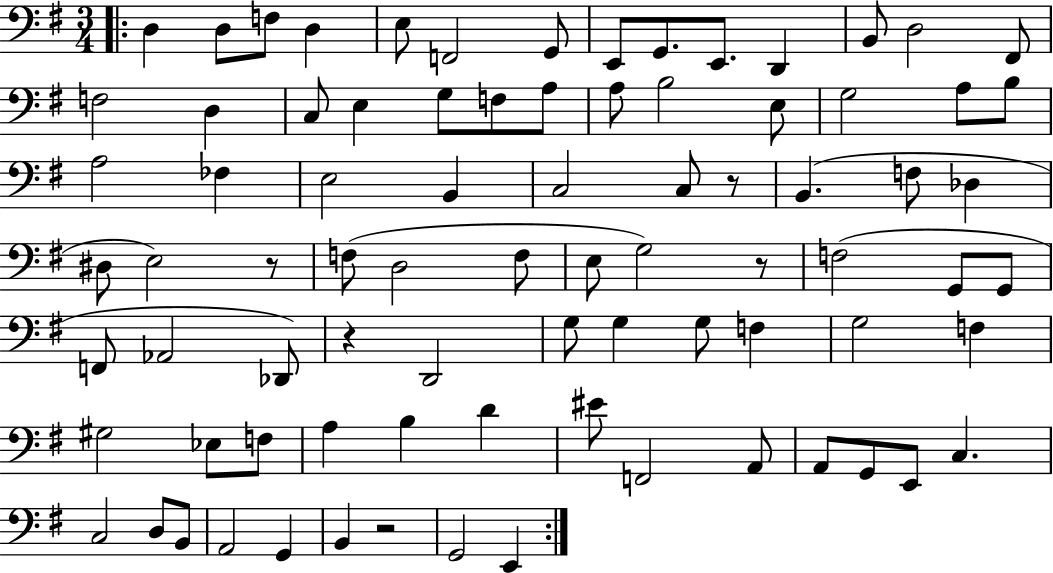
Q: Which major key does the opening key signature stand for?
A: G major